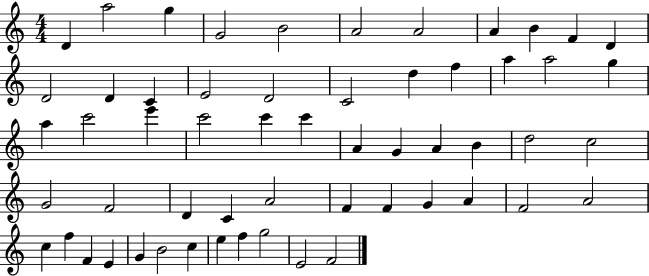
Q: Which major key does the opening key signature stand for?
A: C major